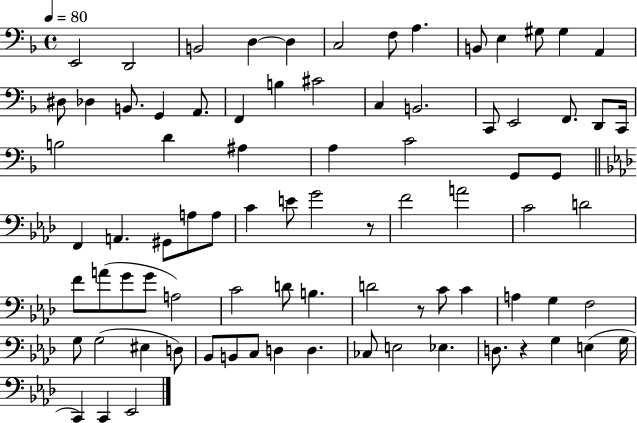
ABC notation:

X:1
T:
M:C
L:1/8
Q:1/4=80
K:F clef=bass
E,,4 D,,4 | =B,,4 D,2- D,2 | C,4 F, A,3 | =B,, E,2 ^G, ^G,2 A,,2 |
^D, _D,2 =B,,3/2 G,,2 A,,3/2 | F,,2 =B,2 ^C4 | C,2 =B,,6 | C,, E,,4 F,,3/2 D,, C,,/2 |
=B,4 D2 ^A,2 | A,2 C4 G,, G,, ||
K:Ab clef=bass
F,,2 =A,,3 ^G,, =A, =A, | C2 =E G4 z | F4 =A4 | C4 =D4 |
F (=A G G =A,4) | C4 =D =B,3 | =D4 z C C2 | =A,2 G,2 F,4 |
G, (G,4 ^E,2 =D,) | B,, =B,, C, =D,2 =D,3 | _C, =E,4 _E,3 | =D,3/2 z2 G,2 (=E,2 G,/2 |
C,,2) C,,2 E,,4 |]